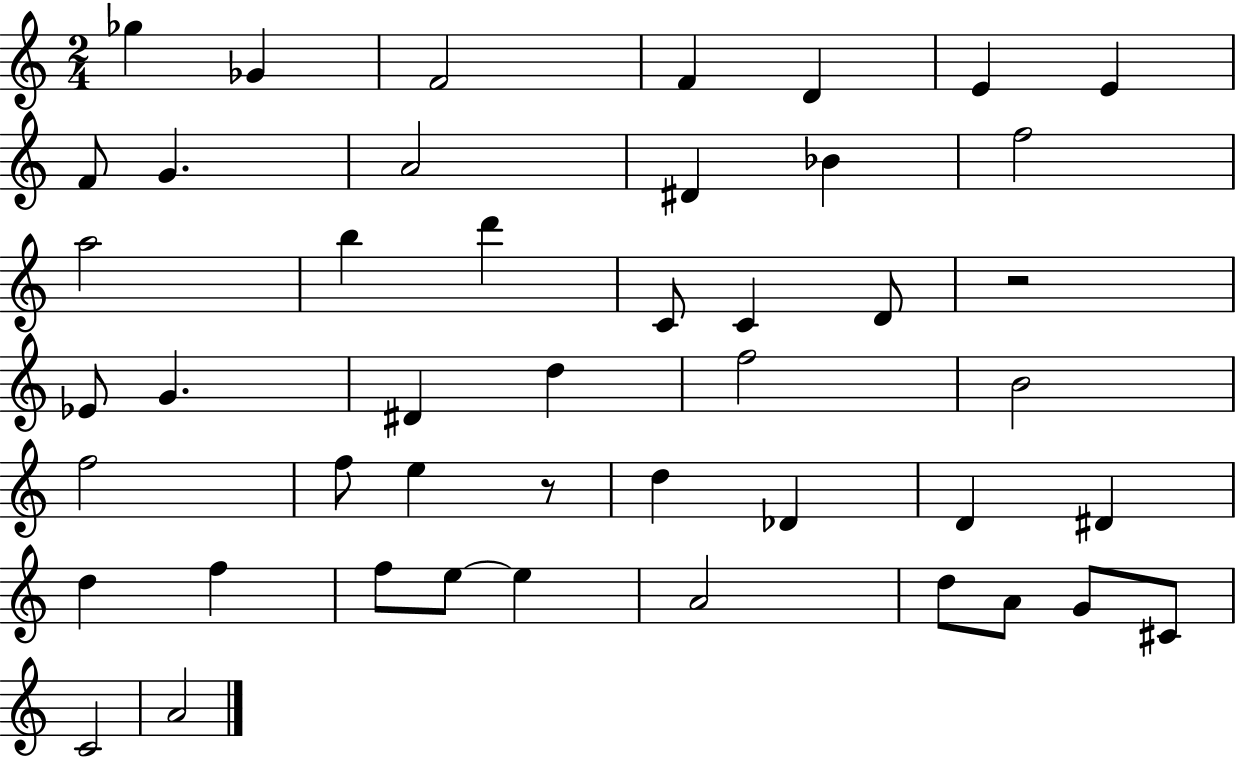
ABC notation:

X:1
T:
M:2/4
L:1/8
K:C
_g2 _G2 | F4 | F2 D2 | E2 E2 |
F G3 | A4 | ^D2 _B2 | f4 |
a4 | b2 d'2 | C C2 D | z4 |
_E G3 | ^D2 =d2 | f4 | B4 |
f4 | f e2 z | d2 _D2 | D2 ^D2 |
d2 f2 | f e- e2 | A4 | d A G ^C |
C4 | A4 |]